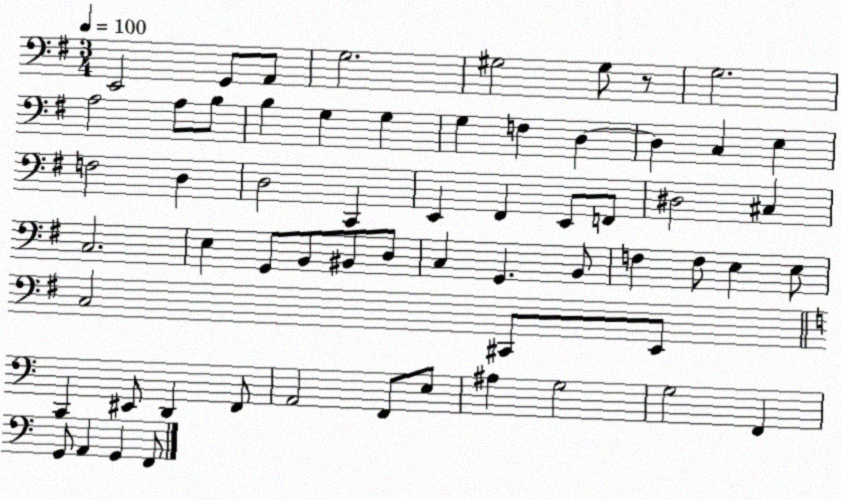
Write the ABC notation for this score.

X:1
T:
M:3/4
L:1/8
Q:1/4=100
K:G clef=bass
E,,4 G,, A,, | G,6 | ^G,4 ^G, z | G,6 |
A,4 A, B, | B,2 G,2 G,2 | G,2 =F,2 D,2- | D,2 C,2 E,2 |
=F,4 D,2 | D,4 C,,2 | E,,2 F,,2 E,, =F,, | ^D,4 ^C,2 |
C,6 | E,2 G,, B,, ^B,, D, | C,2 G,,3 B,, | =F,2 =F, E,2 E, |
C,4 ^C,, E,, ||
K:C clef=bass
C,,2 ^E,, D,,2 F,, | A,,4 F,, E, | ^A,2 G,4 | G,4 F,,2 |
G,, A,,2 G,,2 F,, |]